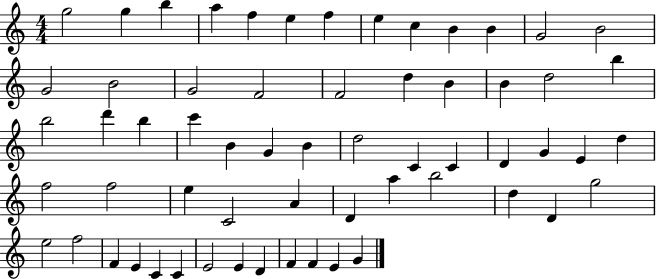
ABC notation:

X:1
T:
M:4/4
L:1/8
K:C
g4 g2 b2 | a2 f2 e2 f2 | e2 c2 B2 B2 | G4 B4 |
G4 B4 | G4 F4 | F4 d2 B2 | B2 d4 b2 |
b4 d'2 b2 | c'2 B2 G2 B2 | d4 C2 C2 | D2 G2 E2 d2 |
f4 f4 | e2 C4 A2 | D2 a2 b4 | d2 D2 g4 |
e4 f4 | F2 E2 C2 C2 | E4 E2 D2 | F2 F2 E2 G2 |]